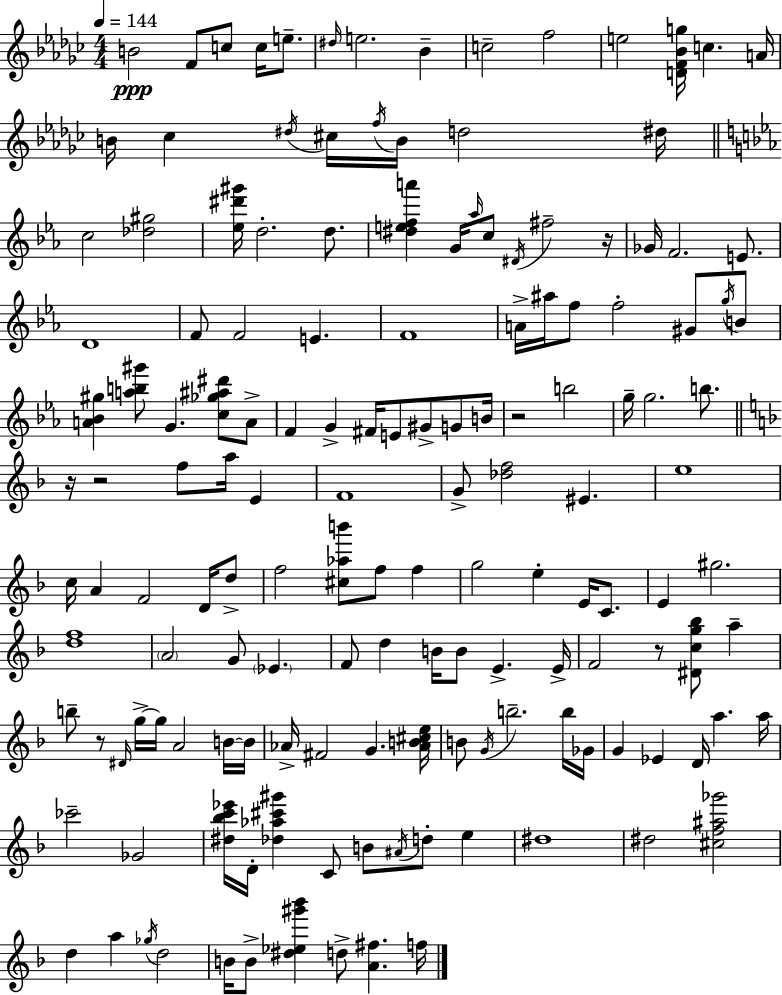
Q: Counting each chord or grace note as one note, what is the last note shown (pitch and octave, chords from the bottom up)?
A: F5